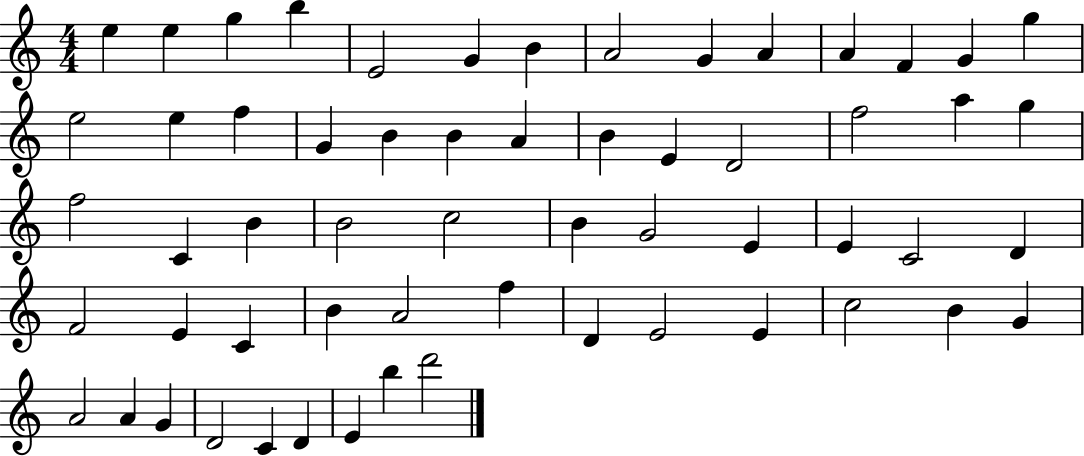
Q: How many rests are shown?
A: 0